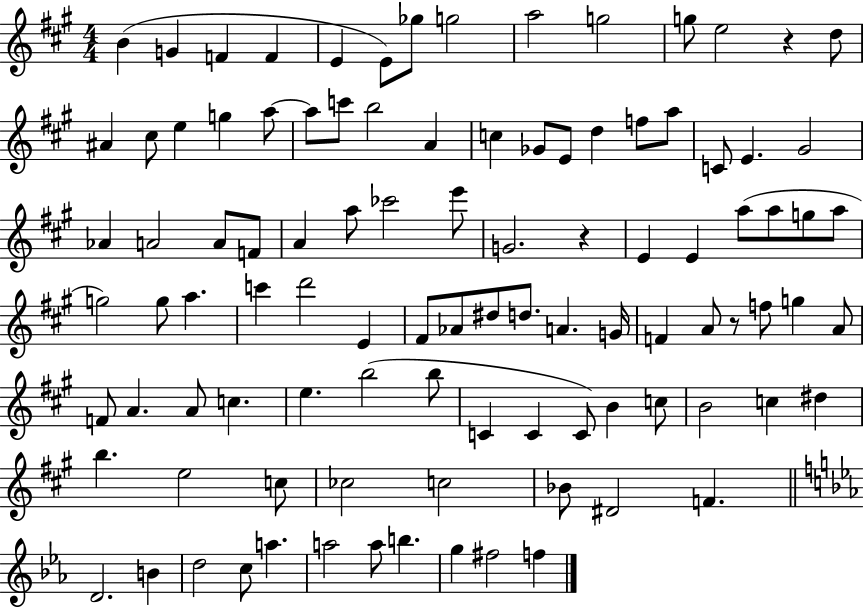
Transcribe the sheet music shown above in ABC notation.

X:1
T:
M:4/4
L:1/8
K:A
(B2 =G2 =F2 =F2 | E2 E) _g =g4 | a4 =g4 | =g e4 z2 d |
^A2 c e2 =g2 =a- | a =c' b4 A2 | =c2 _G E d2 =f a | =C E3 G4 |
_A2 =A4 =A =F | A2 a _c'4 e' | =G6 z2 | E2 E2 (a a =g a |
=g4) =g a3 | =c'2 d'4 E2 | F _A ^d =d3/2 =A3 =G/2 | =F2 A z =f =g2 A |
=F A3 A =c3 | e3 (b4 b | =C2 =C2 =C) B2 =c | B4 =c2 ^d2 |
b3 e4 =c | _c4 =c4 | _B ^D4 =F3 ||
K:Eb
D6 =B2 | d4 c =a3 | =a4 =a =b3 | g2 ^f4 =f2 |]